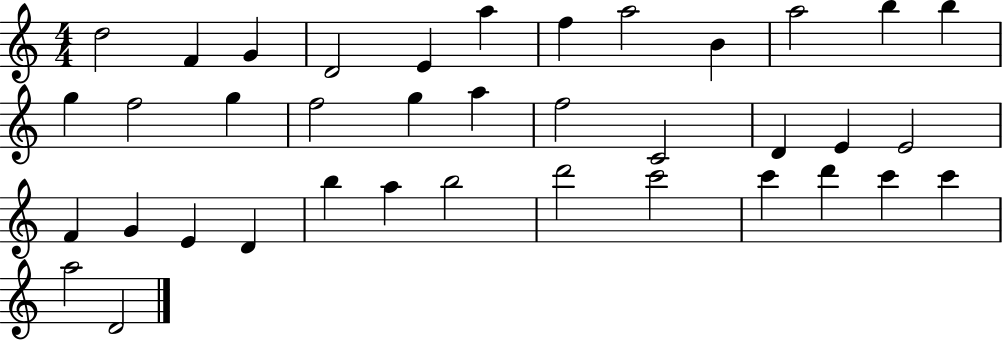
{
  \clef treble
  \numericTimeSignature
  \time 4/4
  \key c \major
  d''2 f'4 g'4 | d'2 e'4 a''4 | f''4 a''2 b'4 | a''2 b''4 b''4 | \break g''4 f''2 g''4 | f''2 g''4 a''4 | f''2 c'2 | d'4 e'4 e'2 | \break f'4 g'4 e'4 d'4 | b''4 a''4 b''2 | d'''2 c'''2 | c'''4 d'''4 c'''4 c'''4 | \break a''2 d'2 | \bar "|."
}